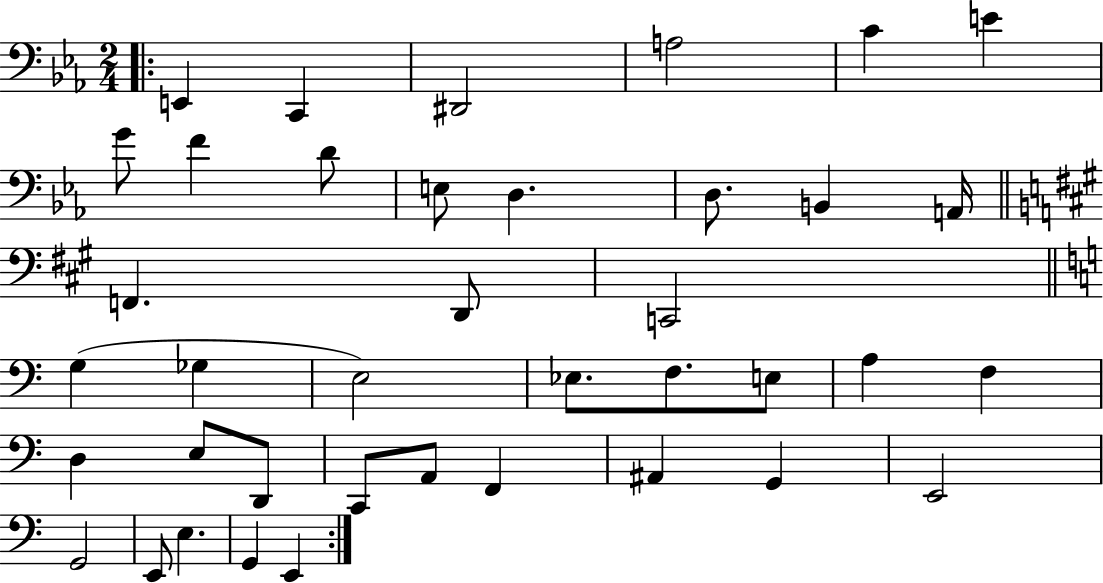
X:1
T:
M:2/4
L:1/8
K:Eb clef=bass
|: =E,,2 C,,2 | ^D,,4 | =A,4 | C2 =E2 |
G F2 D | =E, D,3 | D,3/2 =B,,2 =A,,/2 ||
K:A clef=bass
=F,,3 D,, | =C,,4 ||
K:C clef=bass
(G,2 _G,2 | E,4) | _E,3/2 F,3/2 =E, | A,2 F,2 |
D,2 E, D,, | C,, A,, F,,2 | ^A,,2 G,,2 | E,,4 |
G,,4 | E,, E,3 | G,,2 E,,2 :|